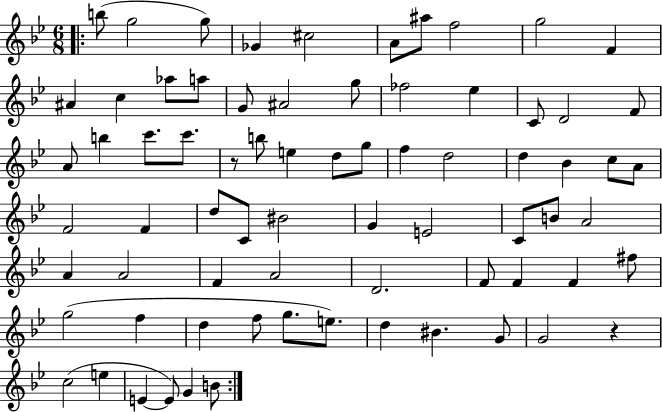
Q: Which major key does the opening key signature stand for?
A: Bb major